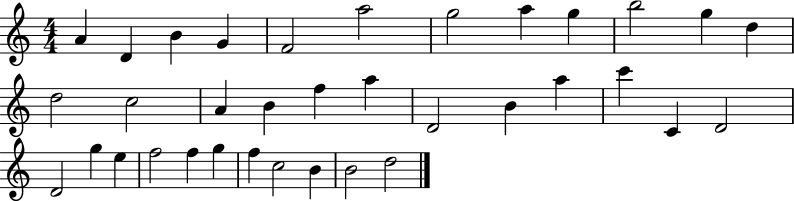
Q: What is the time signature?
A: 4/4